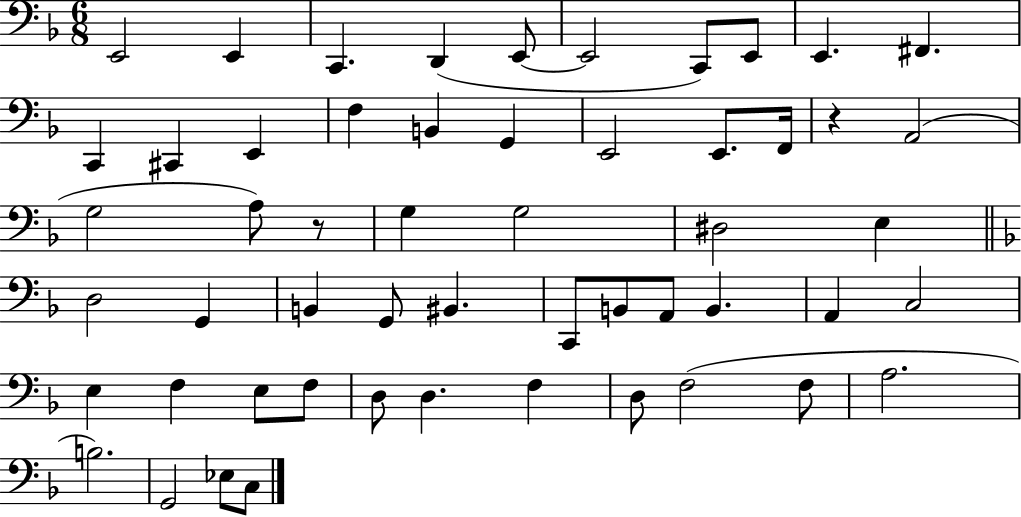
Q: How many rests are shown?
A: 2